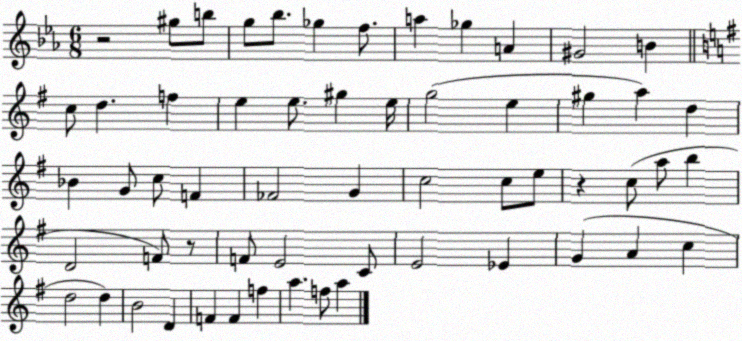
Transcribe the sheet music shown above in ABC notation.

X:1
T:
M:6/8
L:1/8
K:Eb
z4 ^g =b | g b3/2 _g2 f3/2 | =a2 _g2 =A2 | ^G4 =B2 ||
K:Em
c d3 =f2 | e2 e3/2 ^g2 e/2 | (g4 e2 | ^g2 a2) d2 |
_B2 G c =F2 | _F4 G2 | c4 c e | z2 (c a b2 |
D4 =F) z | =F E4 C | E4 _E2 | (G2 A2 c2 |
d4 d2) | B4 D2 | =F2 =F2 =f2 | a3 =f a2 |]